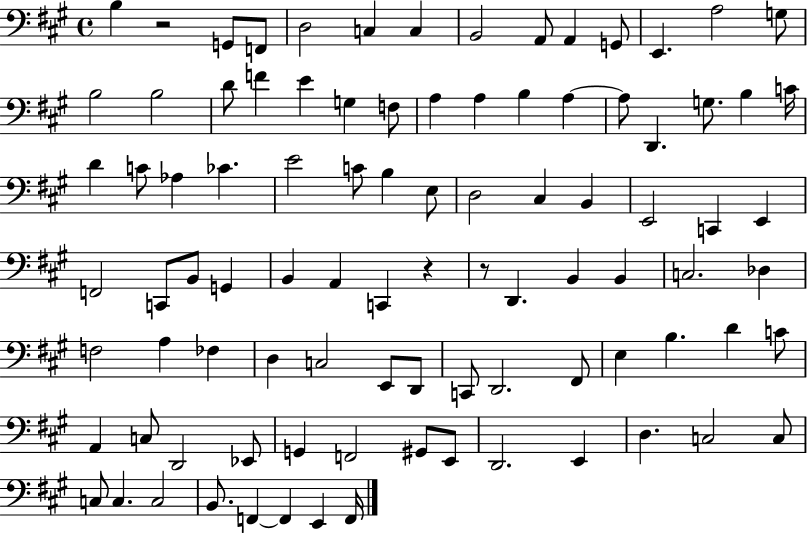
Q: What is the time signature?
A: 4/4